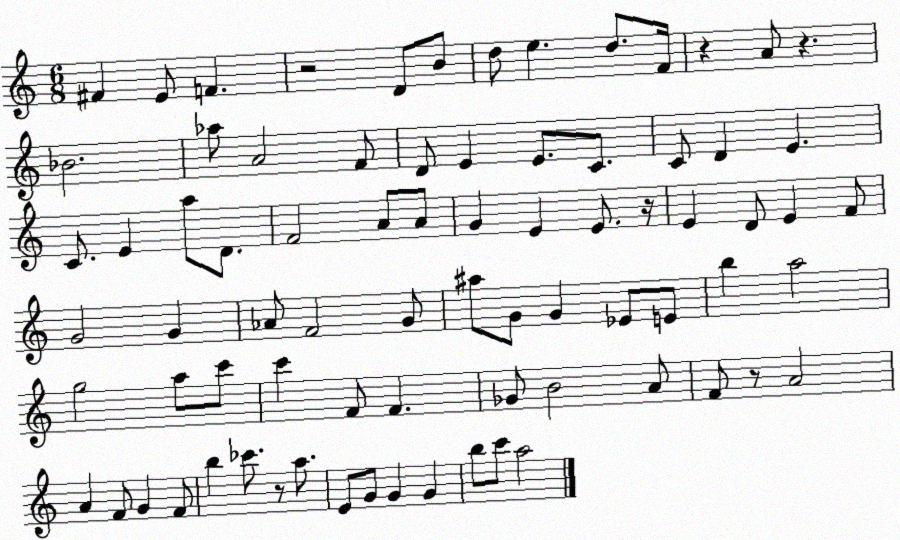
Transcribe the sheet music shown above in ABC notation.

X:1
T:
M:6/8
L:1/8
K:C
^F2 E =F3 | z4 D B | d e3 d3/2 F/2 | z2 A z3 |
_B6 | _a =A4 F | D E2 E3/2 C3/2 | C D2 E3 |
C3/2 E2 a D3/2 | F4 A A | G2 E2 E3/2 z/2 | E2 D E2 F |
G4 G2 | _A F4 G | ^a G G2 _E =E | b2 a4 |
g4 a c' | c'2 F F3 | _G B4 A | F z A4 |
A2 F G2 F | b2 _c'3/2 z a3/2 | E G G2 G2 | b c' a4 |]